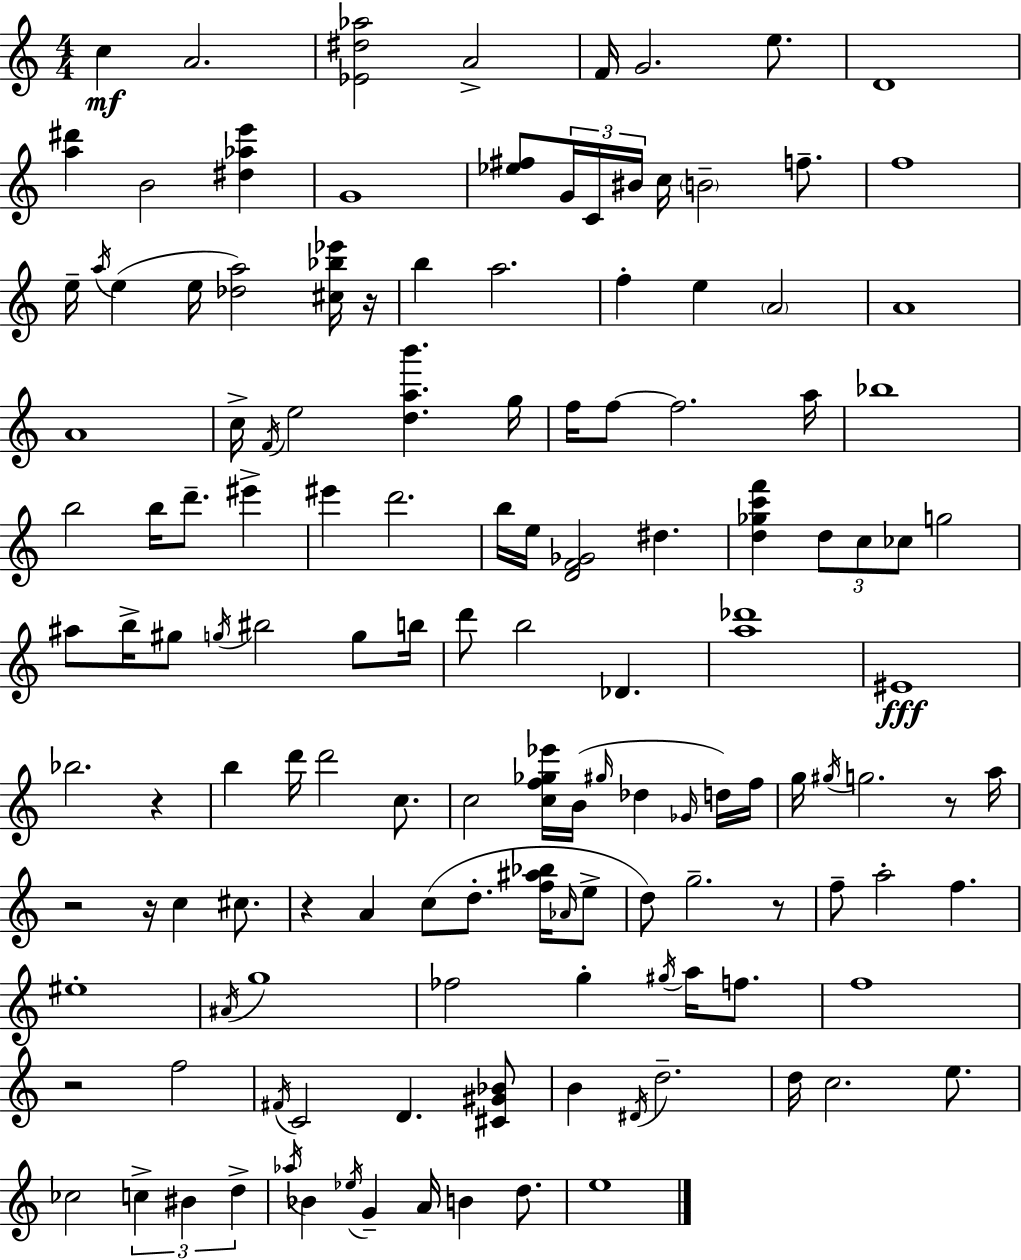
X:1
T:
M:4/4
L:1/8
K:C
!mf!c2 A6 | [_E^d_a]4 !accent!=A4 | F/2 G6 e3/2 | D8 |
[a^d']2 B4 [^d_ae']2 | G8 | [_e^f] (3G/2 C/2 ^B/2 c/2 !tenuto!=B4 !tenuto!=f3/2 | f8 |
!tenuto!e/2 {/a/2} (e2 e/2 [_da]4) [^c_b_e']/2 z/2 | b2 a6 | .f2 e2 A4 | A8 |
A8 | !accent!c/2 {/F/2} e4 [dab']3 g/2 | f/2 f- f6 a/2 | _b8 |
b4 b/2 !tenuto!d'3/2 !accent!^e'2 | ^e'2 d'6 | b/2 e/2 [DF_G]4 ^d3 | [d_gc'f']2 (3d c _c =g4 |
^a !accent!b/2 ^g {/=g/2} ^b4 =g =b/2 | d' b4 _D3 | [a_d']8 | !fff!^E8 |
_b6 z2 | b2 d'/2 d'4 c3/2 | c4 [cf_g_e']/2 (B/2 {^g/2} _d2 {_G/2} =d/2) f/2 | g/2 {/^g/2} =g6 z a/2 |
z4 z/2 c2 ^c3/2 | z2 A2 (c .d3/2 [f^a_b]/2 {_A/2} !accent!e | d) !tenuto!g6 z | !tenuto!f .a4 f3 |
.^e8 | {/^A/2} g8 | _f4 .g2 {/^g/2} a/2 =f3/2 | f8 |
z4 f4 | {/^F/2} C4 D3 [^C^G_B] | B2 {/^D/2} !tenuto!=d6 | d/2 c6 e3/2 |
_c4 (3!accent!=c2 ^B2 !accent!d2 | {/_a/2} _B2 {/_e/2} !tenuto!G2 =A/2 =B2 d3/2 | e8 |]